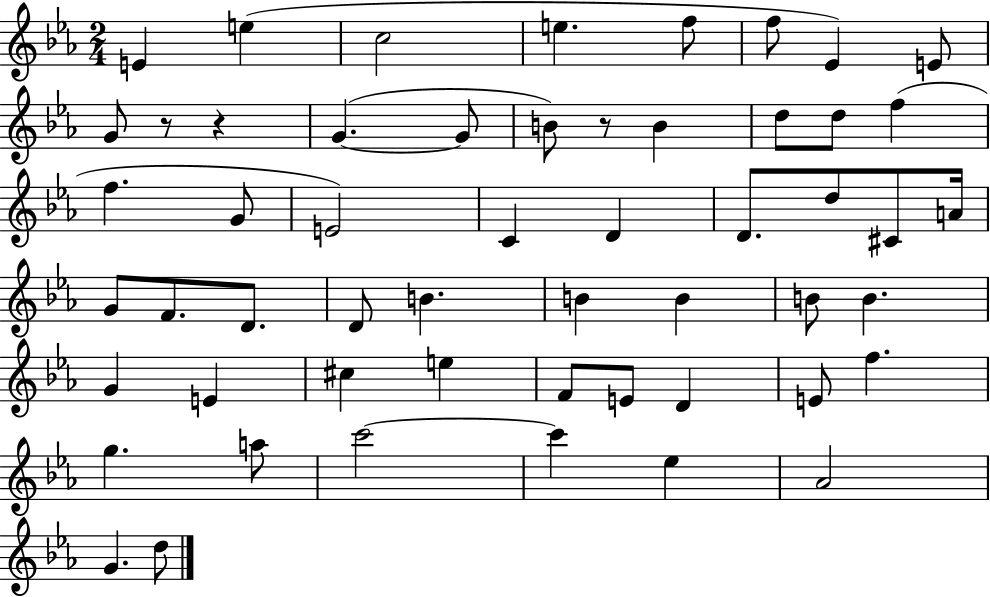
E4/q E5/q C5/h E5/q. F5/e F5/e Eb4/q E4/e G4/e R/e R/q G4/q. G4/e B4/e R/e B4/q D5/e D5/e F5/q F5/q. G4/e E4/h C4/q D4/q D4/e. D5/e C#4/e A4/s G4/e F4/e. D4/e. D4/e B4/q. B4/q B4/q B4/e B4/q. G4/q E4/q C#5/q E5/q F4/e E4/e D4/q E4/e F5/q. G5/q. A5/e C6/h C6/q Eb5/q Ab4/h G4/q. D5/e